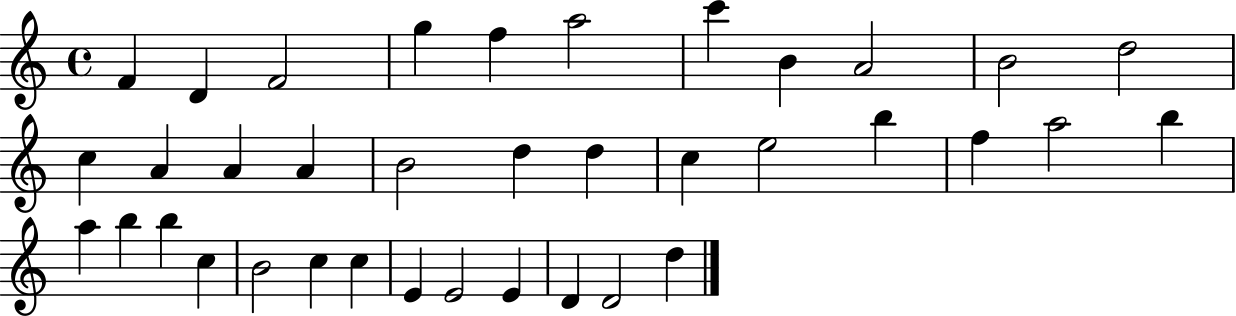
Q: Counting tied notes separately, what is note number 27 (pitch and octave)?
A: B5